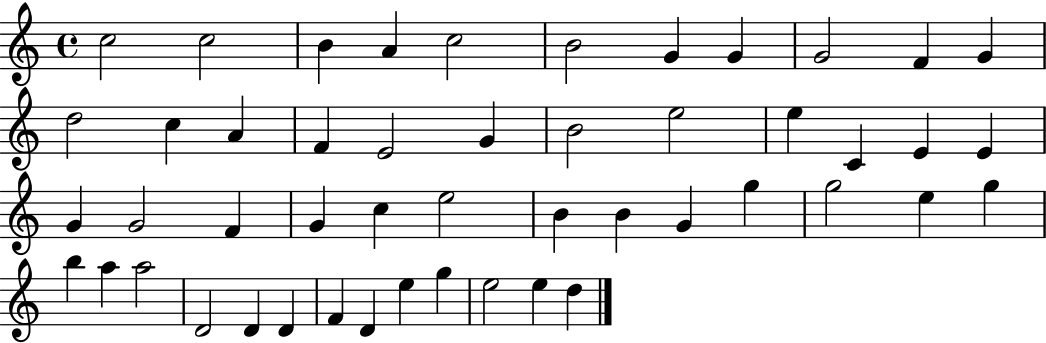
X:1
T:
M:C
L:1/8
K:C
c4 c4 | B2 A2 c4 | B4 G2 G2 | G4 F2 G2 |
d4 c2 A2 | F2 E4 G2 | B4 e4 | e2 C2 E2 E2 |
G2 G4 F2 | G2 c2 e4 | B2 B2 G2 g2 | g4 e2 g2 |
b2 a2 a4 | D4 D2 D2 | F2 D2 e2 g2 | e4 e2 d2 |]